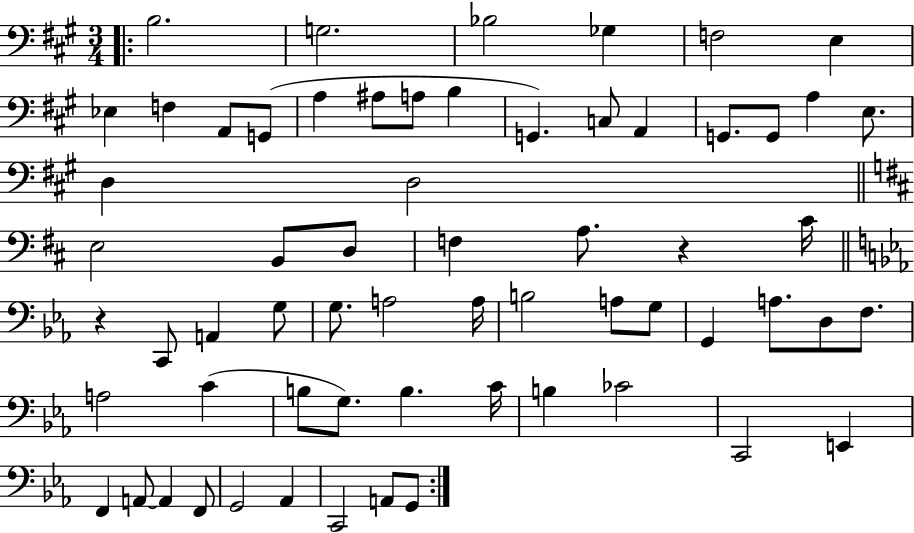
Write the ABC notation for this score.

X:1
T:
M:3/4
L:1/8
K:A clef=bass
|: B,6 | =G,6 | _B,4 _G,2 | =F,4 E,2 |
_E,2 =F,2 A,, (=G,, | A,2 ^A, =A, B,2 | =G,,3) =C, A,,2 | =G,,3/2 =G,, A,2 E,3/2 |
D,2 D,4 ||
K:D clef=bass
E,4 B,, D, | =F,2 A,3/2 z2 C/2 ||
K:Eb clef=bass
z2 C,, =A,,2 G, | G,3/2 =A,4 =A,/2 | =B,4 =A, G, | G,,2 =A,3/2 D, F,3/2 |
=A,4 (C2 | =B, G,3/2) =B,3 C/2 | =B,2 _C4 | C,,4 =E,,2 |
F,,2 =A,,- =A,,2 F,, | G,,4 A,,2 | C,,4 =A,, G,, :|